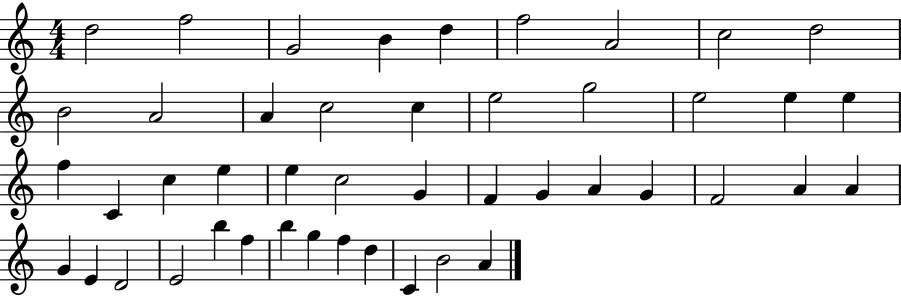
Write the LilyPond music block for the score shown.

{
  \clef treble
  \numericTimeSignature
  \time 4/4
  \key c \major
  d''2 f''2 | g'2 b'4 d''4 | f''2 a'2 | c''2 d''2 | \break b'2 a'2 | a'4 c''2 c''4 | e''2 g''2 | e''2 e''4 e''4 | \break f''4 c'4 c''4 e''4 | e''4 c''2 g'4 | f'4 g'4 a'4 g'4 | f'2 a'4 a'4 | \break g'4 e'4 d'2 | e'2 b''4 f''4 | b''4 g''4 f''4 d''4 | c'4 b'2 a'4 | \break \bar "|."
}